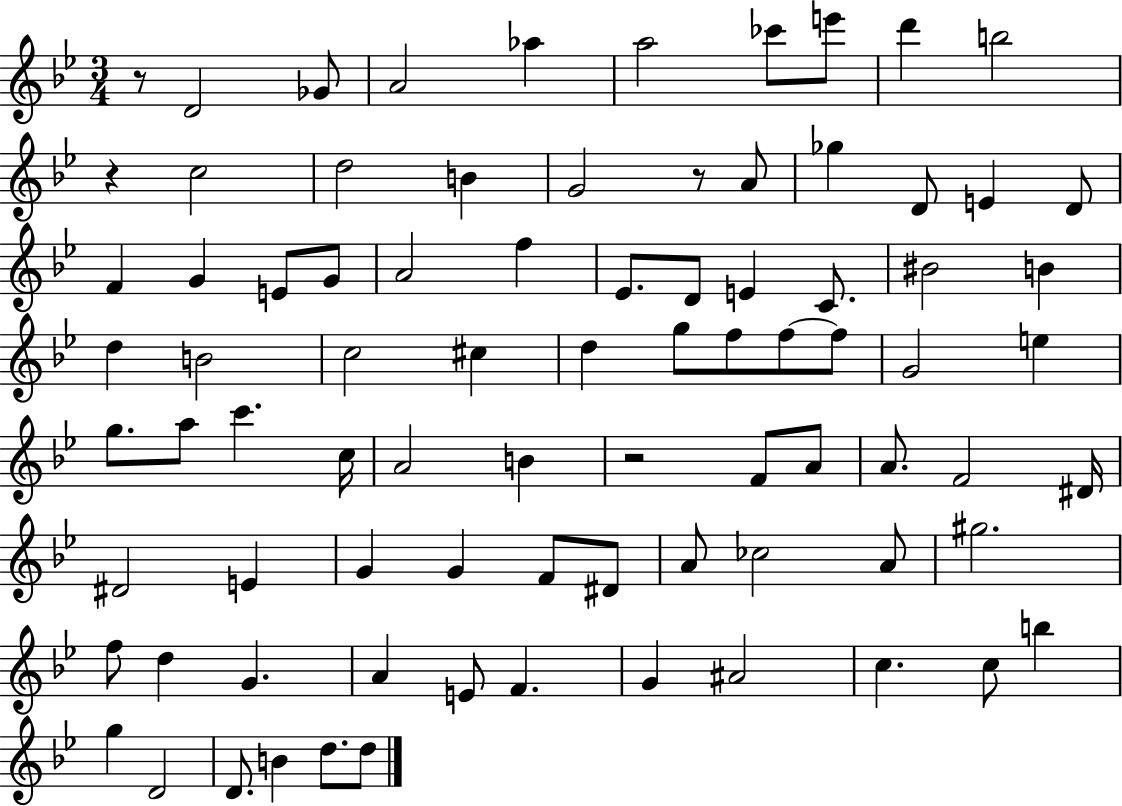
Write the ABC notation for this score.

X:1
T:
M:3/4
L:1/8
K:Bb
z D4 _G | A4 _a2 | a4 _c' =e' | d'2 =b4 |
z2 c4 | d4 =B2 | G4 z A | _g2 D =E2 D |
F2 G2 =E G | A4 f2 | E3/2 D =E2 C3/2 | ^B4 =B2 |
d2 =B4 | c4 ^c2 | d2 g f f- f | G4 =e2 |
g3/2 a c'3 c/2 | A4 =B2 | z4 F A | A3/2 F4 ^D/2 |
^D4 =E2 | G2 G2 F ^D | A _c4 A | ^g6 |
f d2 G3 | A2 =E F3 | G2 ^A4 | c3 c =b2 |
g2 D4 | D3/2 =B2 d3/2 d |]